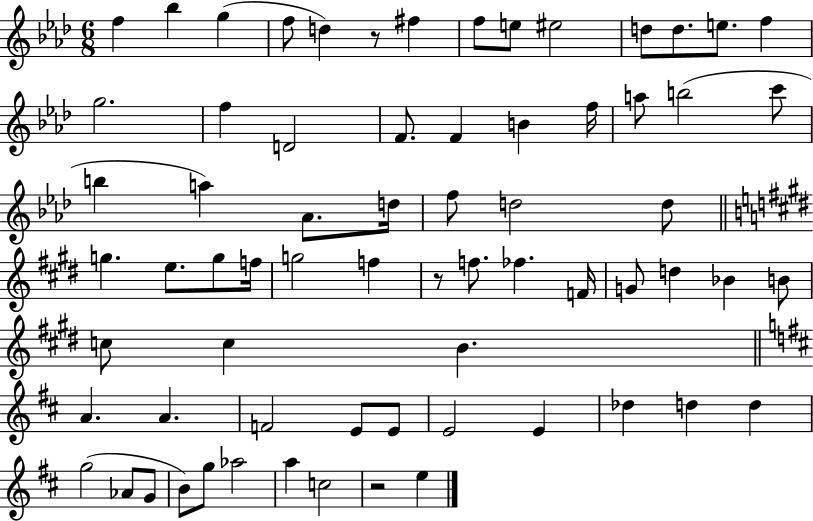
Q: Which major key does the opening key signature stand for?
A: Ab major